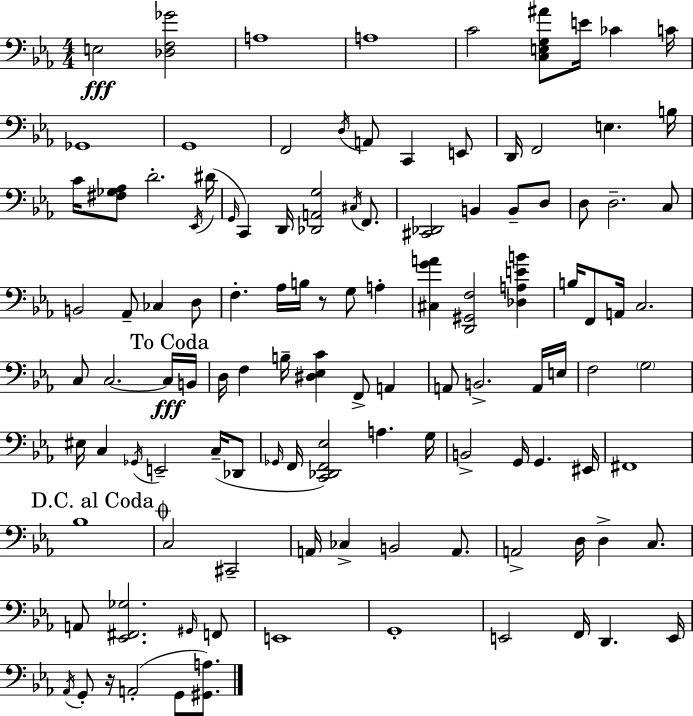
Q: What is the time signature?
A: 4/4